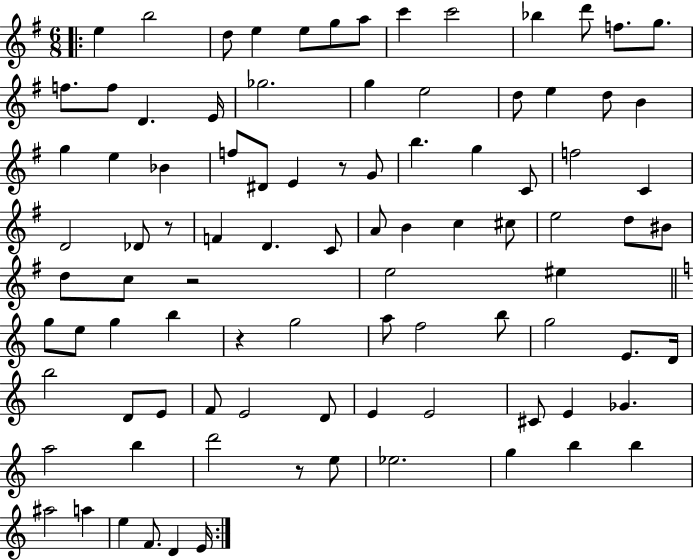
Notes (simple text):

E5/q B5/h D5/e E5/q E5/e G5/e A5/e C6/q C6/h Bb5/q D6/e F5/e. G5/e. F5/e. F5/e D4/q. E4/s Gb5/h. G5/q E5/h D5/e E5/q D5/e B4/q G5/q E5/q Bb4/q F5/e D#4/e E4/q R/e G4/e B5/q. G5/q C4/e F5/h C4/q D4/h Db4/e R/e F4/q D4/q. C4/e A4/e B4/q C5/q C#5/e E5/h D5/e B#4/e D5/e C5/e R/h E5/h E#5/q G5/e E5/e G5/q B5/q R/q G5/h A5/e F5/h B5/e G5/h E4/e. D4/s B5/h D4/e E4/e F4/e E4/h D4/e E4/q E4/h C#4/e E4/q Gb4/q. A5/h B5/q D6/h R/e E5/e Eb5/h. G5/q B5/q B5/q A#5/h A5/q E5/q F4/e. D4/q E4/s